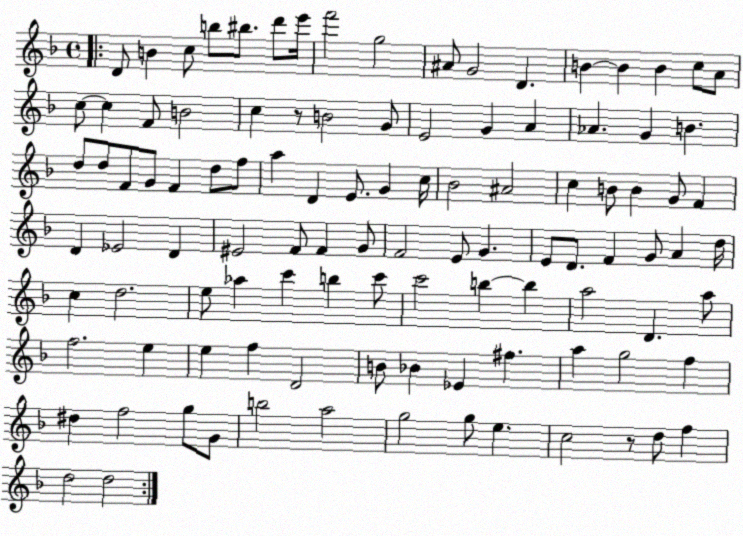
X:1
T:
M:C
L:1/8
K:F
|: D =B2 c =b ^b3/2 d' e'/2 | f'4 g4 | ^A G4 D3 | =B2- =B2 =B2 c A |
c- c2 F =B4 | c2 z =B4 G | E4 G2 A2 | _A3 G2 =B3 |
d d F G F2 d f | a2 D2 E3/2 G2 c/2 | B4 ^A4 | c2 =B =B2 G F2 |
D2 _E4 D2 | ^E4 F F2 G | F4 E G3 | E D3/2 F2 G A2 d/2 |
c2 d6 | e _a2 c'2 =b2 c' | c'4 =b2- =b2 | a4 D3 a |
f6 e2 | e2 f2 D4 | =B _B2 _E2 ^f3 | a2 g4 f2 |
^d2 f4 g G | =b4 a4 | g4 g e3 | c4 z d f2 |
d4 d4 :|